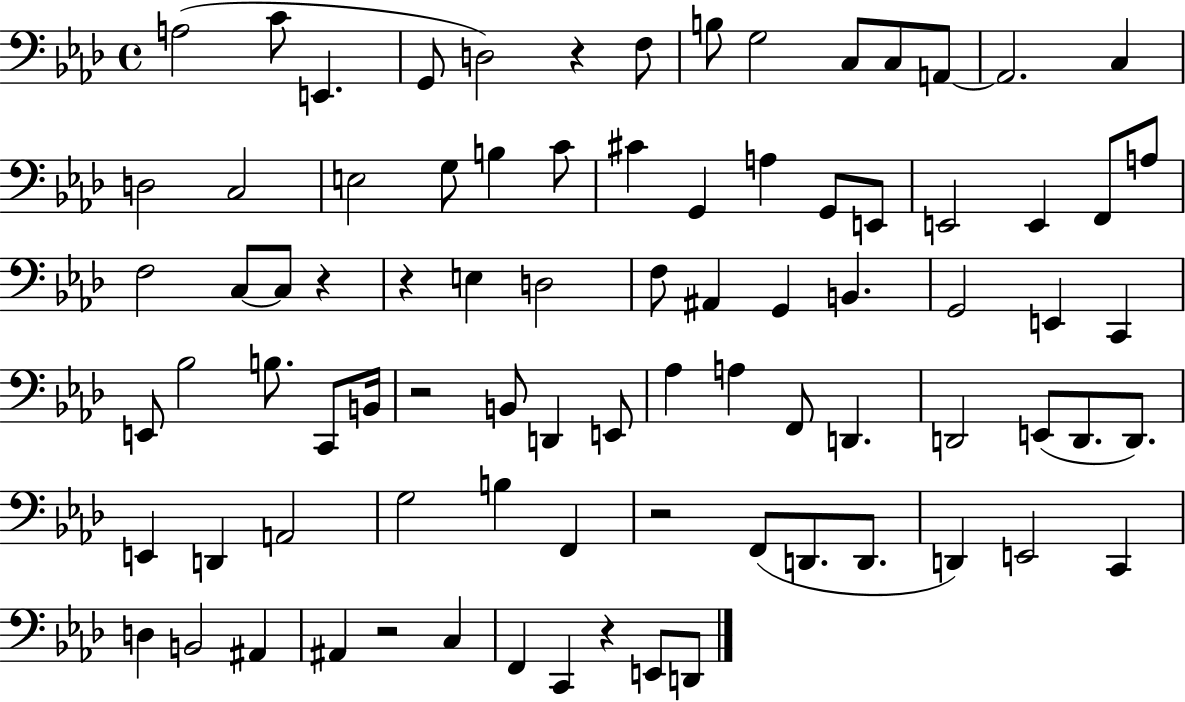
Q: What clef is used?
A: bass